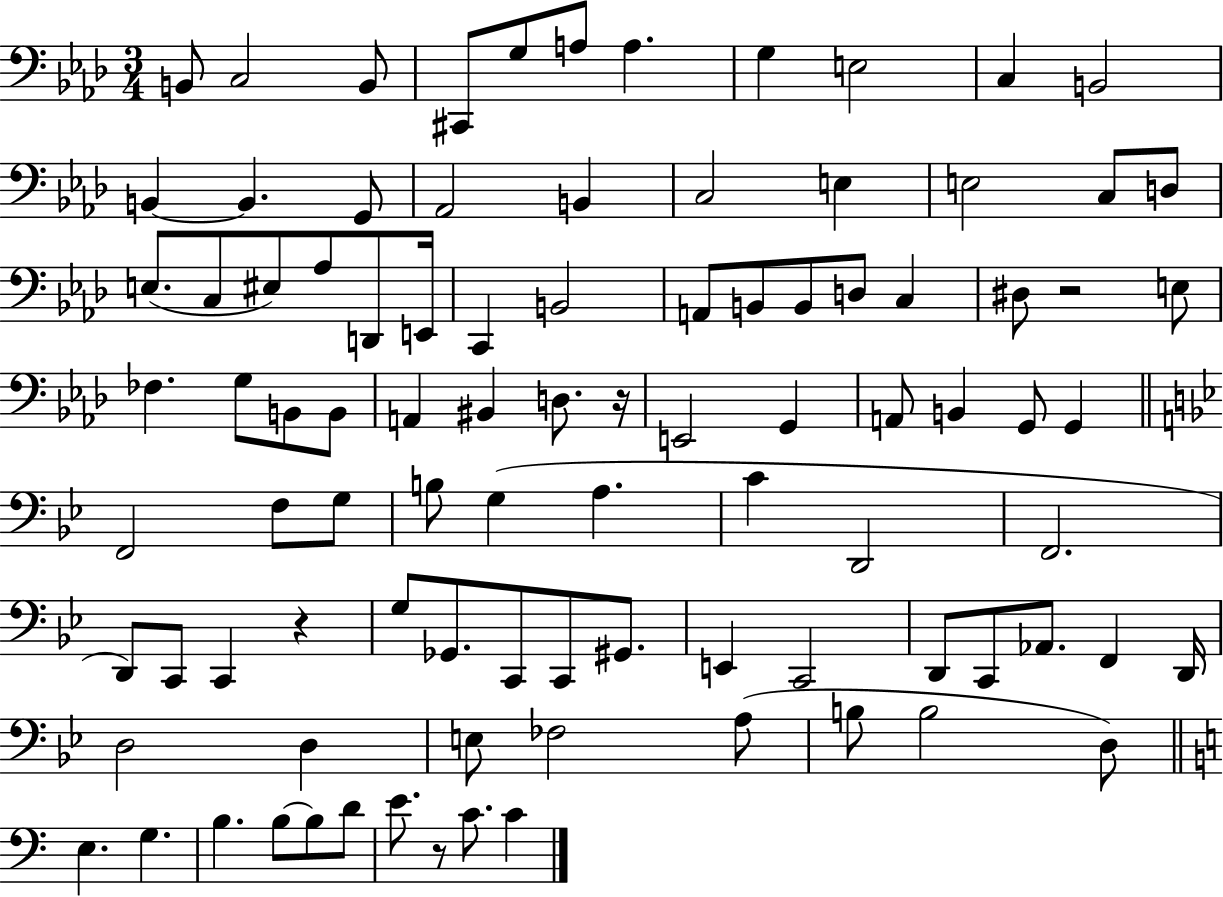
{
  \clef bass
  \numericTimeSignature
  \time 3/4
  \key aes \major
  b,8 c2 b,8 | cis,8 g8 a8 a4. | g4 e2 | c4 b,2 | \break b,4~ b,4. g,8 | aes,2 b,4 | c2 e4 | e2 c8 d8 | \break e8.( c8 eis8) aes8 d,8 e,16 | c,4 b,2 | a,8 b,8 b,8 d8 c4 | dis8 r2 e8 | \break fes4. g8 b,8 b,8 | a,4 bis,4 d8. r16 | e,2 g,4 | a,8 b,4 g,8 g,4 | \break \bar "||" \break \key g \minor f,2 f8 g8 | b8 g4( a4. | c'4 d,2 | f,2. | \break d,8) c,8 c,4 r4 | g8 ges,8. c,8 c,8 gis,8. | e,4 c,2 | d,8 c,8 aes,8. f,4 d,16 | \break d2 d4 | e8 fes2 a8( | b8 b2 d8) | \bar "||" \break \key c \major e4. g4. | b4. b8~ b8 d'8 | e'8. r8 c'8. c'4 | \bar "|."
}